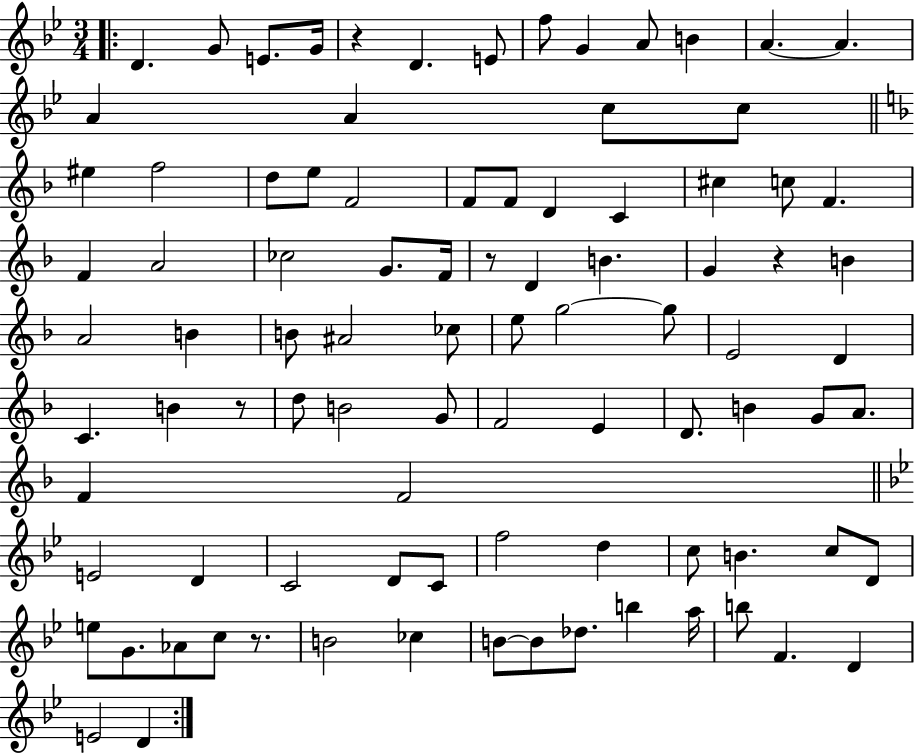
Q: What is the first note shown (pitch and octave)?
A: D4